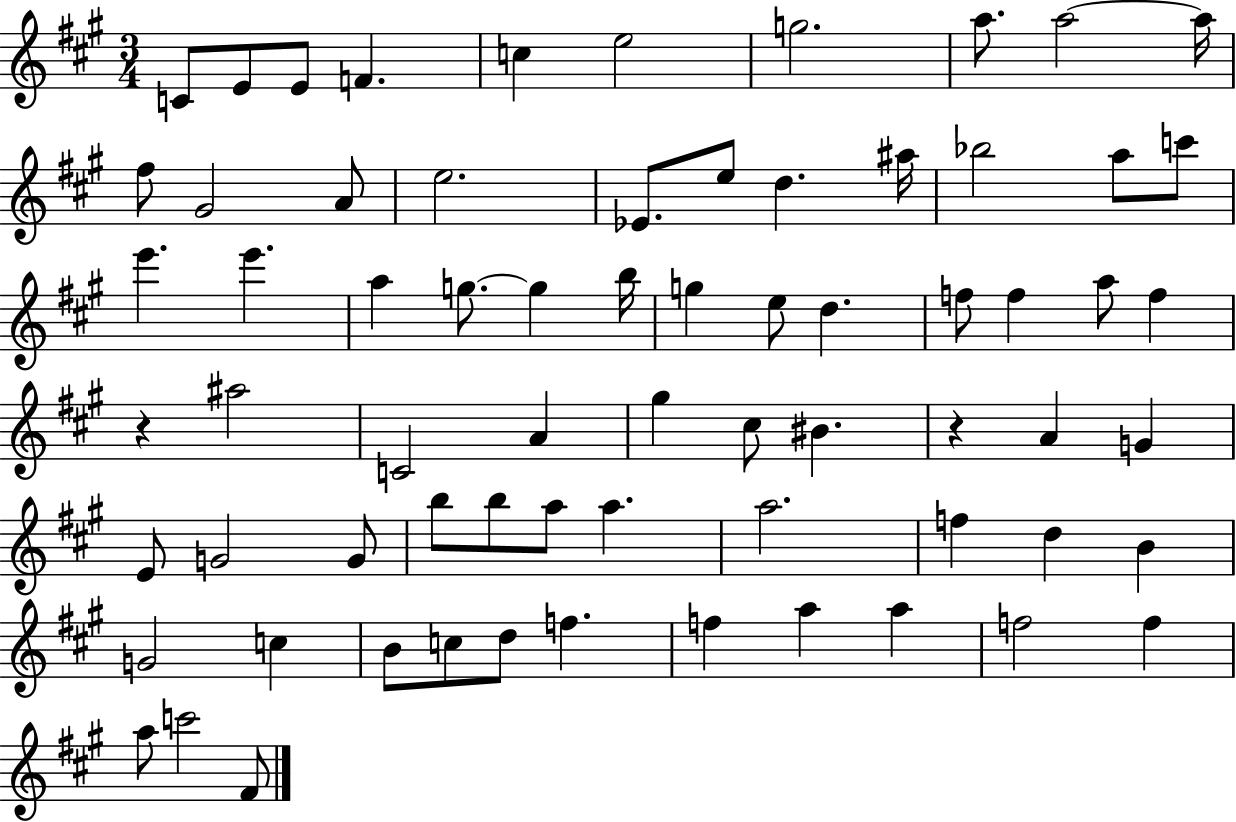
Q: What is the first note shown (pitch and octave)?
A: C4